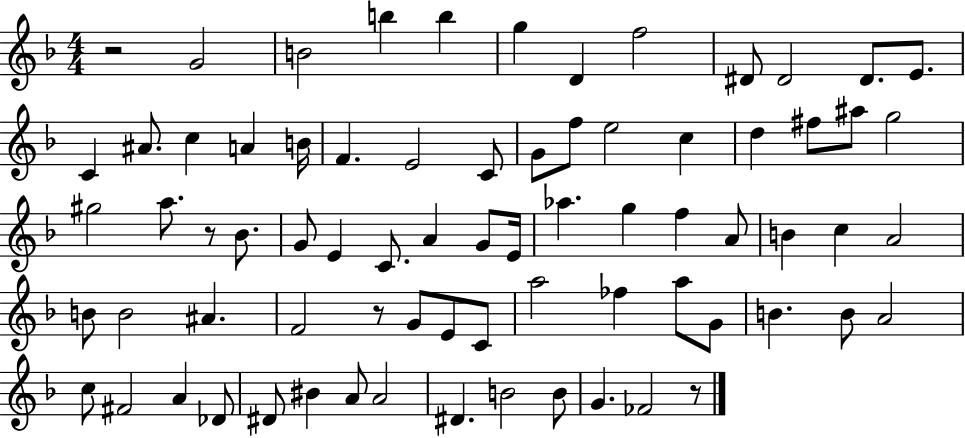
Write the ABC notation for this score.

X:1
T:
M:4/4
L:1/8
K:F
z4 G4 | =B4 =b2 =b2 | g2 D2 f4 | ^D ^D4 ^D3/2 E3/2 |
C2 ^A3/2 c2 =A2 =B/2 | F3 E4 C | G f e4 c2 | d2 ^f ^a g4 |
^g4 a3/2 z B3/2 | G E2 C3/2 A2 G E/2 | _a3 g2 f2 =A | =B2 c2 A4 |
=B =B4 ^A3 | F4 z G E C | a4 _f2 a G | =B3 =B A4 |
c ^F4 A2 _D | ^D ^B2 A A4 | ^D3 =B4 =B | G3 _F4 z |]